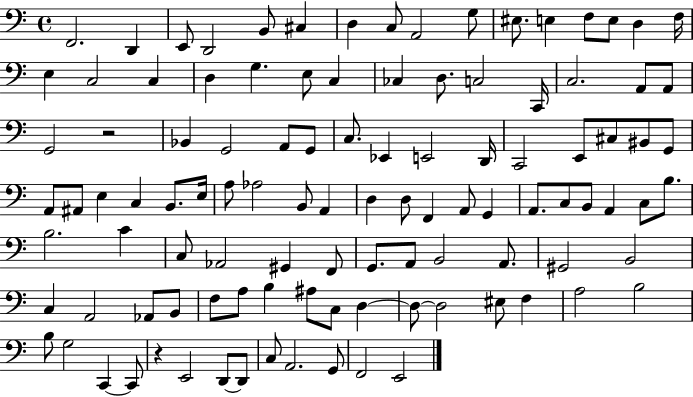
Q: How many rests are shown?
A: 2